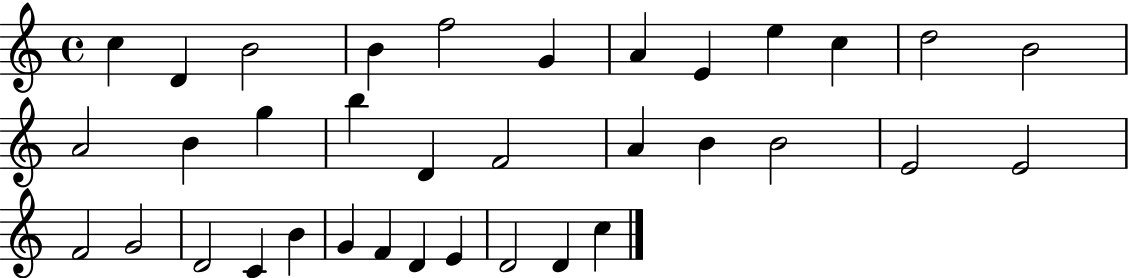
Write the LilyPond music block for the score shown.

{
  \clef treble
  \time 4/4
  \defaultTimeSignature
  \key c \major
  c''4 d'4 b'2 | b'4 f''2 g'4 | a'4 e'4 e''4 c''4 | d''2 b'2 | \break a'2 b'4 g''4 | b''4 d'4 f'2 | a'4 b'4 b'2 | e'2 e'2 | \break f'2 g'2 | d'2 c'4 b'4 | g'4 f'4 d'4 e'4 | d'2 d'4 c''4 | \break \bar "|."
}